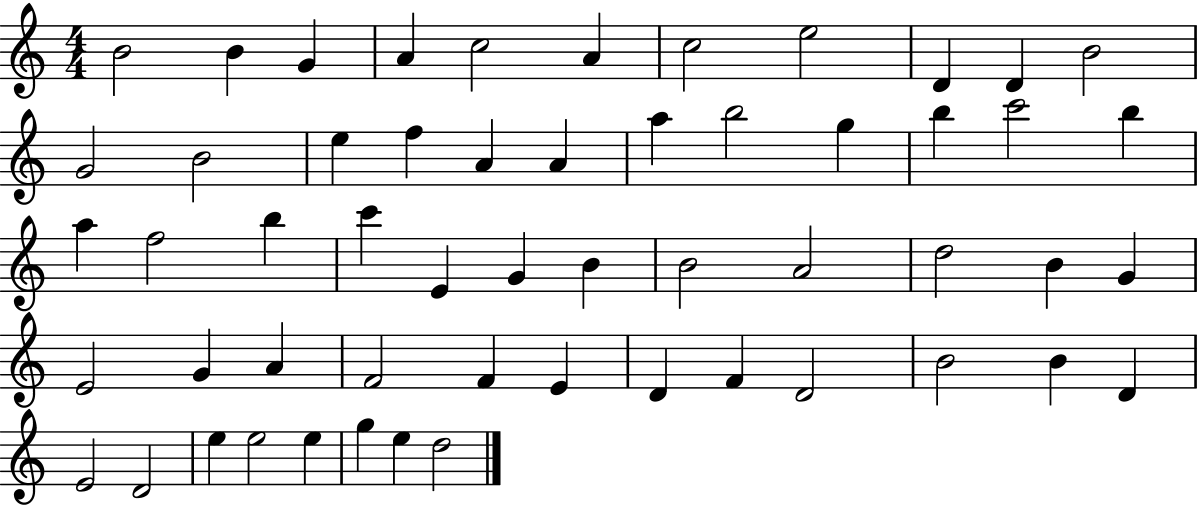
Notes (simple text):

B4/h B4/q G4/q A4/q C5/h A4/q C5/h E5/h D4/q D4/q B4/h G4/h B4/h E5/q F5/q A4/q A4/q A5/q B5/h G5/q B5/q C6/h B5/q A5/q F5/h B5/q C6/q E4/q G4/q B4/q B4/h A4/h D5/h B4/q G4/q E4/h G4/q A4/q F4/h F4/q E4/q D4/q F4/q D4/h B4/h B4/q D4/q E4/h D4/h E5/q E5/h E5/q G5/q E5/q D5/h